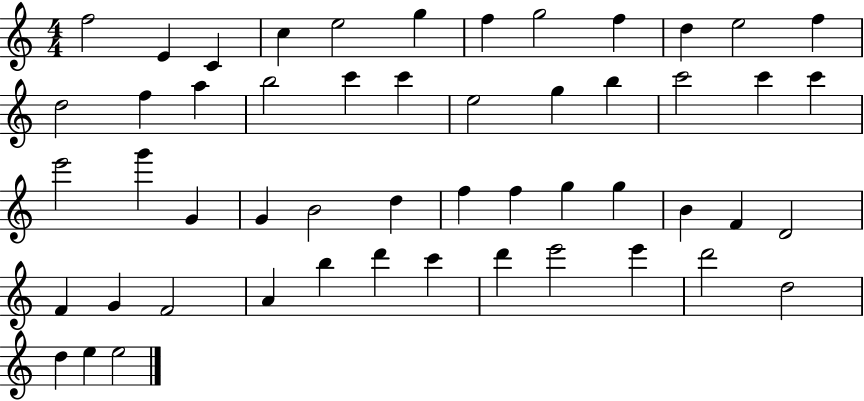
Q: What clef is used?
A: treble